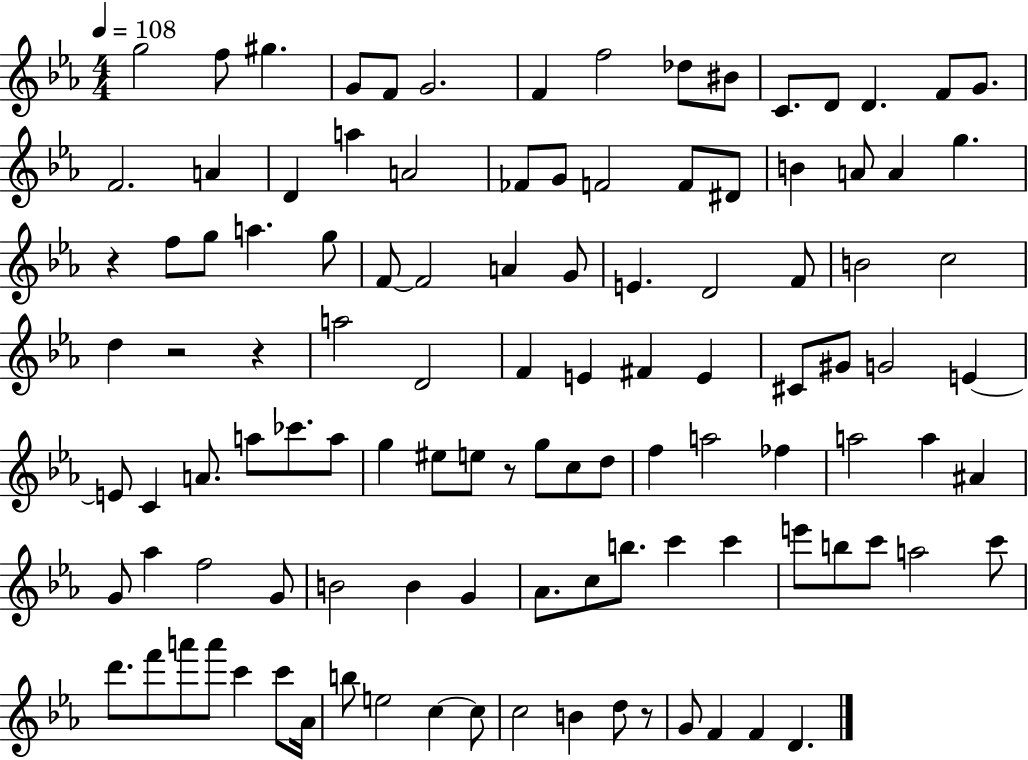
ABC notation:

X:1
T:
M:4/4
L:1/8
Q:1/4=108
K:Eb
g4 f ^g3 | G F G6 | F2 f4 _d ^B | C3/2 D D3 F G3/2 |
F6 =A2 | D2 =a2 =A4 | _F G =F4 =F ^D | =B2 =A =A2 g3 |
z2 f g =a3 g | F- F4 =A2 G | =E3 D4 F | =B4 c4 |
d2 z4 z2 | =a4 D4 | F2 =E2 ^F2 =E2 | ^C ^G =G4 =E2- |
=E C2 =A3/2 =a _c'3/2 =a | g2 ^e =e z g c d | f2 =a4 _f2 | =a4 =a2 ^A2 |
G a2 f4 G | =B4 =B2 G2 | A3/2 c =b3/2 c'2 c'2 | =e' =b c' =a4 c' |
d'3/2 f' =a' =a' c'2 c' _A/2 | =b =e4 c2- c | c4 =B2 d z | G F2 F2 D3 |]